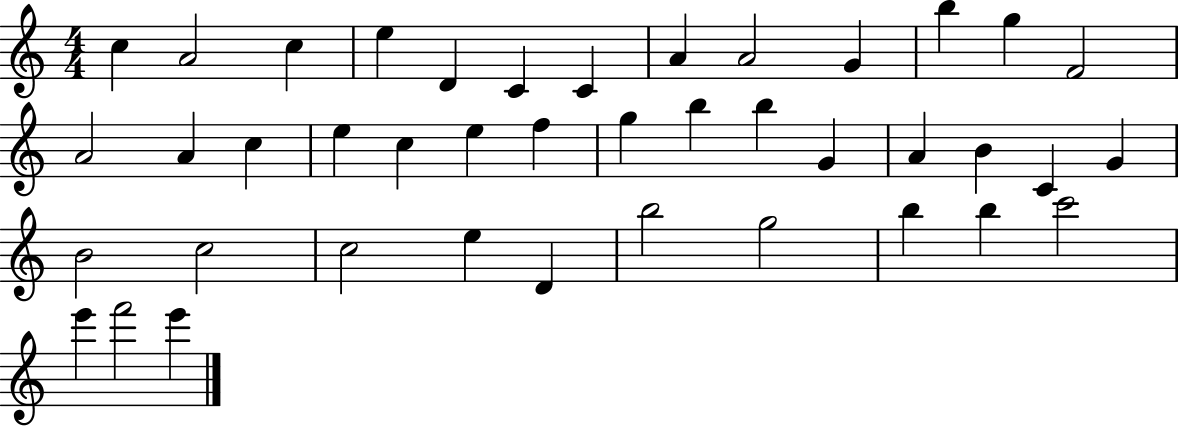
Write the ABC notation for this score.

X:1
T:
M:4/4
L:1/8
K:C
c2 A4 c2 | e2 D2 C2 C2 | A2 A4 G2 | b2 g2 F4 |
A4 A2 c2 | e2 c2 e2 f2 | g2 b2 b2 G2 | A2 B2 C2 G2 |
B4 c4 | c4 e2 D2 | b4 g4 | b2 b2 c'4 |
e'2 f'4 e'2 |]